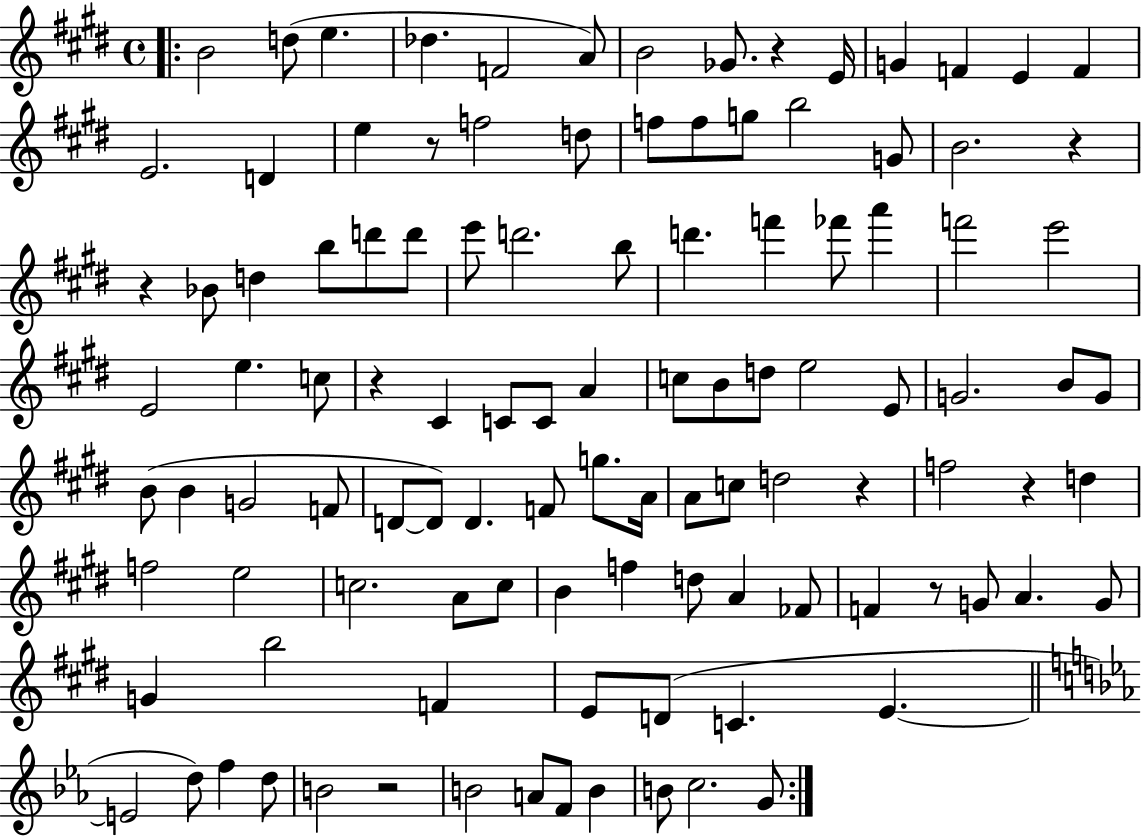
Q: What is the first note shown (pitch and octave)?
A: B4